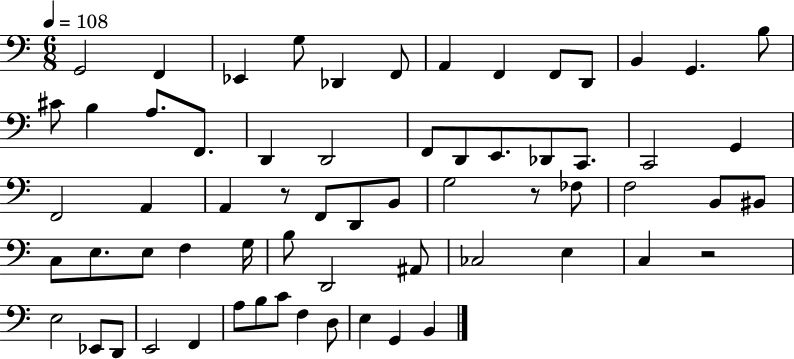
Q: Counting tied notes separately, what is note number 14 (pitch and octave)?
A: C#4